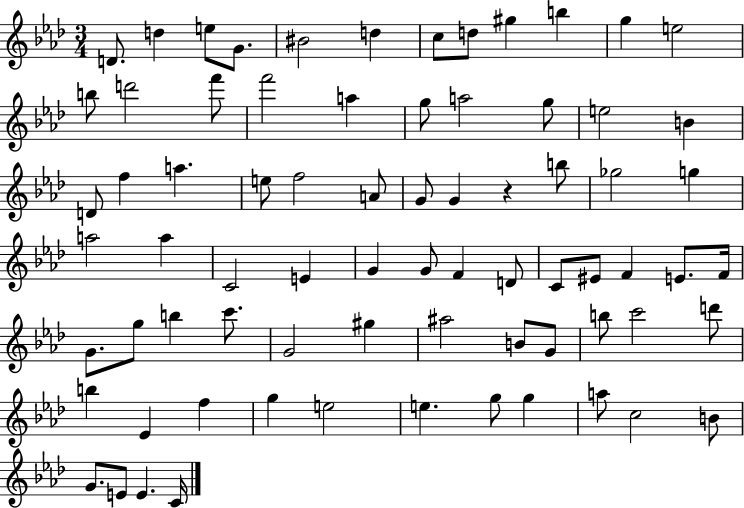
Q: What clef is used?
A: treble